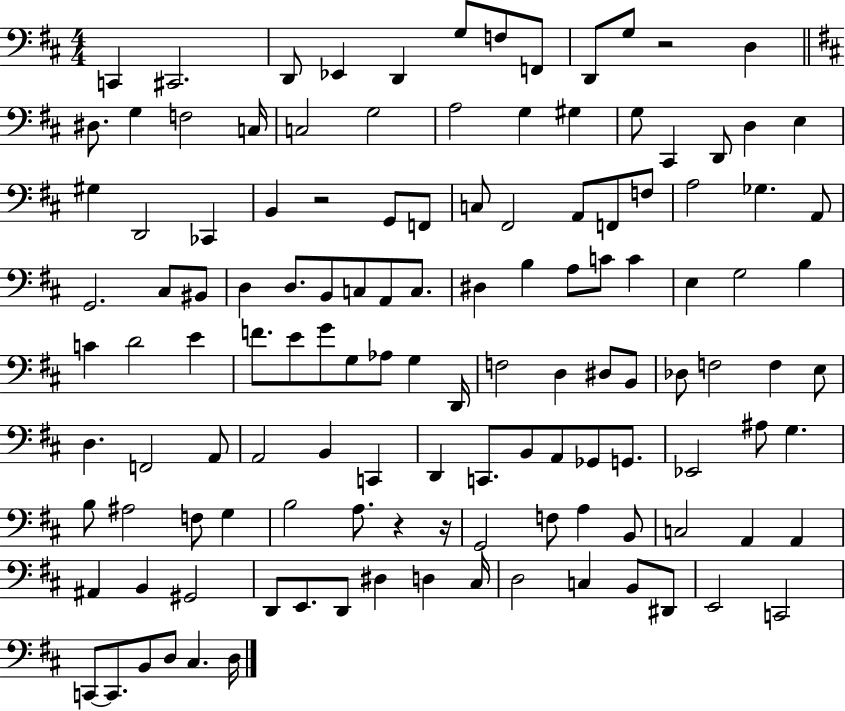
{
  \clef bass
  \numericTimeSignature
  \time 4/4
  \key d \major
  c,4 cis,2. | d,8 ees,4 d,4 g8 f8 f,8 | d,8 g8 r2 d4 | \bar "||" \break \key d \major dis8. g4 f2 c16 | c2 g2 | a2 g4 gis4 | g8 cis,4 d,8 d4 e4 | \break gis4 d,2 ces,4 | b,4 r2 g,8 f,8 | c8 fis,2 a,8 f,8 f8 | a2 ges4. a,8 | \break g,2. cis8 bis,8 | d4 d8. b,8 c8 a,8 c8. | dis4 b4 a8 c'8 c'4 | e4 g2 b4 | \break c'4 d'2 e'4 | f'8. e'8 g'8 g8 aes8 g4 d,16 | f2 d4 dis8 b,8 | des8 f2 f4 e8 | \break d4. f,2 a,8 | a,2 b,4 c,4 | d,4 c,8. b,8 a,8 ges,8 g,8. | ees,2 ais8 g4. | \break b8 ais2 f8 g4 | b2 a8. r4 r16 | g,2 f8 a4 b,8 | c2 a,4 a,4 | \break ais,4 b,4 gis,2 | d,8 e,8. d,8 dis4 d4 cis16 | d2 c4 b,8 dis,8 | e,2 c,2 | \break c,8~ c,8. b,8 d8 cis4. d16 | \bar "|."
}